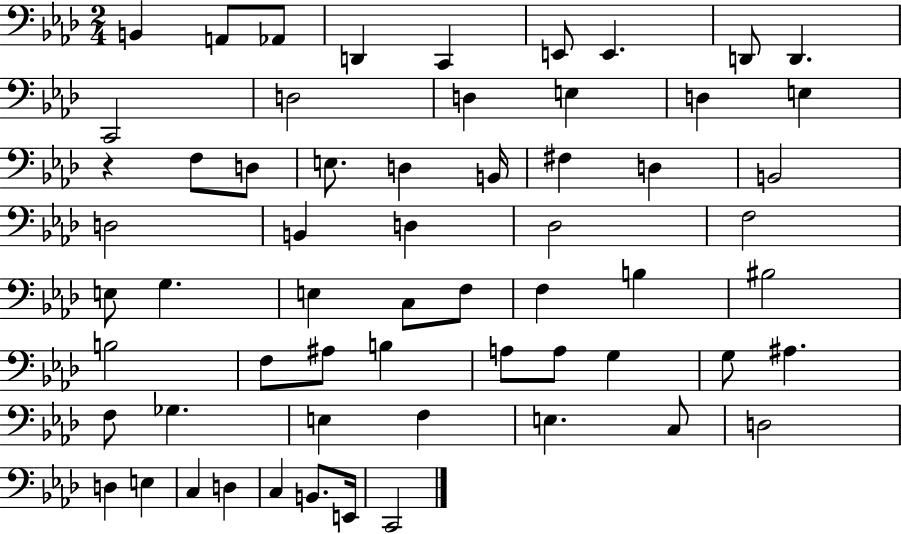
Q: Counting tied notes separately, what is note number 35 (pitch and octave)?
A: B3